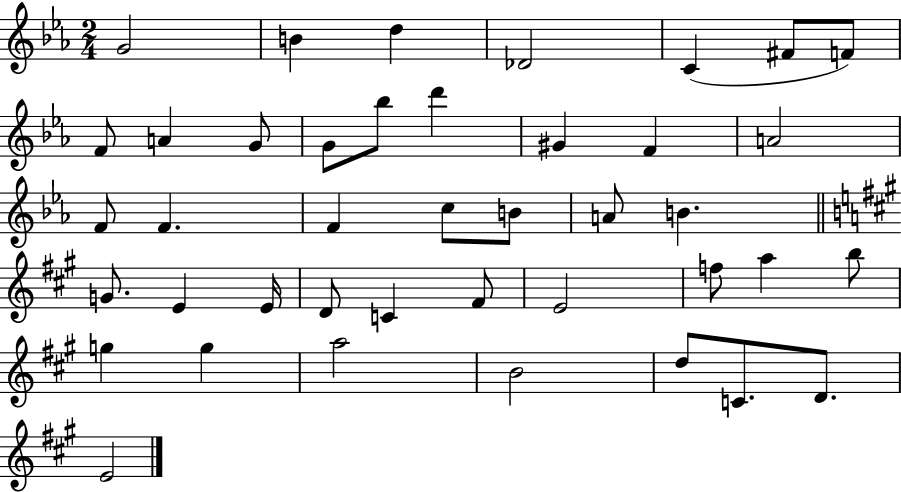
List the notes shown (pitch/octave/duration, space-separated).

G4/h B4/q D5/q Db4/h C4/q F#4/e F4/e F4/e A4/q G4/e G4/e Bb5/e D6/q G#4/q F4/q A4/h F4/e F4/q. F4/q C5/e B4/e A4/e B4/q. G4/e. E4/q E4/s D4/e C4/q F#4/e E4/h F5/e A5/q B5/e G5/q G5/q A5/h B4/h D5/e C4/e. D4/e. E4/h